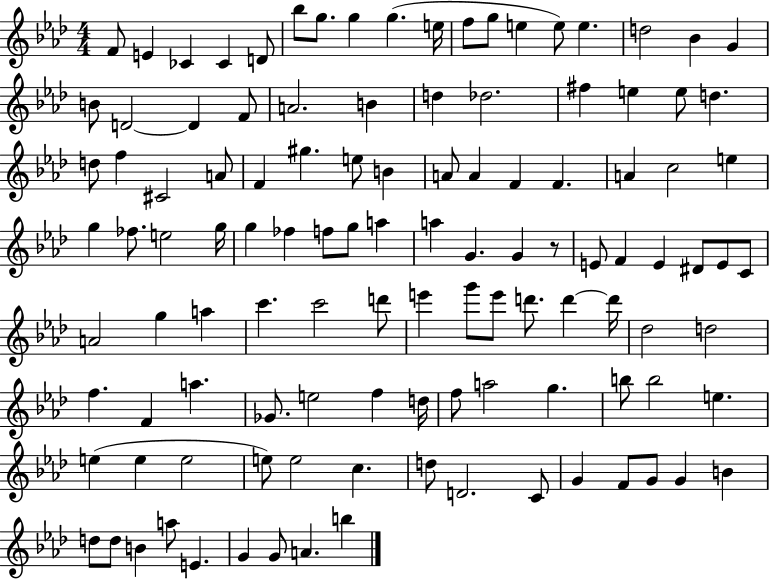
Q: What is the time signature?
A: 4/4